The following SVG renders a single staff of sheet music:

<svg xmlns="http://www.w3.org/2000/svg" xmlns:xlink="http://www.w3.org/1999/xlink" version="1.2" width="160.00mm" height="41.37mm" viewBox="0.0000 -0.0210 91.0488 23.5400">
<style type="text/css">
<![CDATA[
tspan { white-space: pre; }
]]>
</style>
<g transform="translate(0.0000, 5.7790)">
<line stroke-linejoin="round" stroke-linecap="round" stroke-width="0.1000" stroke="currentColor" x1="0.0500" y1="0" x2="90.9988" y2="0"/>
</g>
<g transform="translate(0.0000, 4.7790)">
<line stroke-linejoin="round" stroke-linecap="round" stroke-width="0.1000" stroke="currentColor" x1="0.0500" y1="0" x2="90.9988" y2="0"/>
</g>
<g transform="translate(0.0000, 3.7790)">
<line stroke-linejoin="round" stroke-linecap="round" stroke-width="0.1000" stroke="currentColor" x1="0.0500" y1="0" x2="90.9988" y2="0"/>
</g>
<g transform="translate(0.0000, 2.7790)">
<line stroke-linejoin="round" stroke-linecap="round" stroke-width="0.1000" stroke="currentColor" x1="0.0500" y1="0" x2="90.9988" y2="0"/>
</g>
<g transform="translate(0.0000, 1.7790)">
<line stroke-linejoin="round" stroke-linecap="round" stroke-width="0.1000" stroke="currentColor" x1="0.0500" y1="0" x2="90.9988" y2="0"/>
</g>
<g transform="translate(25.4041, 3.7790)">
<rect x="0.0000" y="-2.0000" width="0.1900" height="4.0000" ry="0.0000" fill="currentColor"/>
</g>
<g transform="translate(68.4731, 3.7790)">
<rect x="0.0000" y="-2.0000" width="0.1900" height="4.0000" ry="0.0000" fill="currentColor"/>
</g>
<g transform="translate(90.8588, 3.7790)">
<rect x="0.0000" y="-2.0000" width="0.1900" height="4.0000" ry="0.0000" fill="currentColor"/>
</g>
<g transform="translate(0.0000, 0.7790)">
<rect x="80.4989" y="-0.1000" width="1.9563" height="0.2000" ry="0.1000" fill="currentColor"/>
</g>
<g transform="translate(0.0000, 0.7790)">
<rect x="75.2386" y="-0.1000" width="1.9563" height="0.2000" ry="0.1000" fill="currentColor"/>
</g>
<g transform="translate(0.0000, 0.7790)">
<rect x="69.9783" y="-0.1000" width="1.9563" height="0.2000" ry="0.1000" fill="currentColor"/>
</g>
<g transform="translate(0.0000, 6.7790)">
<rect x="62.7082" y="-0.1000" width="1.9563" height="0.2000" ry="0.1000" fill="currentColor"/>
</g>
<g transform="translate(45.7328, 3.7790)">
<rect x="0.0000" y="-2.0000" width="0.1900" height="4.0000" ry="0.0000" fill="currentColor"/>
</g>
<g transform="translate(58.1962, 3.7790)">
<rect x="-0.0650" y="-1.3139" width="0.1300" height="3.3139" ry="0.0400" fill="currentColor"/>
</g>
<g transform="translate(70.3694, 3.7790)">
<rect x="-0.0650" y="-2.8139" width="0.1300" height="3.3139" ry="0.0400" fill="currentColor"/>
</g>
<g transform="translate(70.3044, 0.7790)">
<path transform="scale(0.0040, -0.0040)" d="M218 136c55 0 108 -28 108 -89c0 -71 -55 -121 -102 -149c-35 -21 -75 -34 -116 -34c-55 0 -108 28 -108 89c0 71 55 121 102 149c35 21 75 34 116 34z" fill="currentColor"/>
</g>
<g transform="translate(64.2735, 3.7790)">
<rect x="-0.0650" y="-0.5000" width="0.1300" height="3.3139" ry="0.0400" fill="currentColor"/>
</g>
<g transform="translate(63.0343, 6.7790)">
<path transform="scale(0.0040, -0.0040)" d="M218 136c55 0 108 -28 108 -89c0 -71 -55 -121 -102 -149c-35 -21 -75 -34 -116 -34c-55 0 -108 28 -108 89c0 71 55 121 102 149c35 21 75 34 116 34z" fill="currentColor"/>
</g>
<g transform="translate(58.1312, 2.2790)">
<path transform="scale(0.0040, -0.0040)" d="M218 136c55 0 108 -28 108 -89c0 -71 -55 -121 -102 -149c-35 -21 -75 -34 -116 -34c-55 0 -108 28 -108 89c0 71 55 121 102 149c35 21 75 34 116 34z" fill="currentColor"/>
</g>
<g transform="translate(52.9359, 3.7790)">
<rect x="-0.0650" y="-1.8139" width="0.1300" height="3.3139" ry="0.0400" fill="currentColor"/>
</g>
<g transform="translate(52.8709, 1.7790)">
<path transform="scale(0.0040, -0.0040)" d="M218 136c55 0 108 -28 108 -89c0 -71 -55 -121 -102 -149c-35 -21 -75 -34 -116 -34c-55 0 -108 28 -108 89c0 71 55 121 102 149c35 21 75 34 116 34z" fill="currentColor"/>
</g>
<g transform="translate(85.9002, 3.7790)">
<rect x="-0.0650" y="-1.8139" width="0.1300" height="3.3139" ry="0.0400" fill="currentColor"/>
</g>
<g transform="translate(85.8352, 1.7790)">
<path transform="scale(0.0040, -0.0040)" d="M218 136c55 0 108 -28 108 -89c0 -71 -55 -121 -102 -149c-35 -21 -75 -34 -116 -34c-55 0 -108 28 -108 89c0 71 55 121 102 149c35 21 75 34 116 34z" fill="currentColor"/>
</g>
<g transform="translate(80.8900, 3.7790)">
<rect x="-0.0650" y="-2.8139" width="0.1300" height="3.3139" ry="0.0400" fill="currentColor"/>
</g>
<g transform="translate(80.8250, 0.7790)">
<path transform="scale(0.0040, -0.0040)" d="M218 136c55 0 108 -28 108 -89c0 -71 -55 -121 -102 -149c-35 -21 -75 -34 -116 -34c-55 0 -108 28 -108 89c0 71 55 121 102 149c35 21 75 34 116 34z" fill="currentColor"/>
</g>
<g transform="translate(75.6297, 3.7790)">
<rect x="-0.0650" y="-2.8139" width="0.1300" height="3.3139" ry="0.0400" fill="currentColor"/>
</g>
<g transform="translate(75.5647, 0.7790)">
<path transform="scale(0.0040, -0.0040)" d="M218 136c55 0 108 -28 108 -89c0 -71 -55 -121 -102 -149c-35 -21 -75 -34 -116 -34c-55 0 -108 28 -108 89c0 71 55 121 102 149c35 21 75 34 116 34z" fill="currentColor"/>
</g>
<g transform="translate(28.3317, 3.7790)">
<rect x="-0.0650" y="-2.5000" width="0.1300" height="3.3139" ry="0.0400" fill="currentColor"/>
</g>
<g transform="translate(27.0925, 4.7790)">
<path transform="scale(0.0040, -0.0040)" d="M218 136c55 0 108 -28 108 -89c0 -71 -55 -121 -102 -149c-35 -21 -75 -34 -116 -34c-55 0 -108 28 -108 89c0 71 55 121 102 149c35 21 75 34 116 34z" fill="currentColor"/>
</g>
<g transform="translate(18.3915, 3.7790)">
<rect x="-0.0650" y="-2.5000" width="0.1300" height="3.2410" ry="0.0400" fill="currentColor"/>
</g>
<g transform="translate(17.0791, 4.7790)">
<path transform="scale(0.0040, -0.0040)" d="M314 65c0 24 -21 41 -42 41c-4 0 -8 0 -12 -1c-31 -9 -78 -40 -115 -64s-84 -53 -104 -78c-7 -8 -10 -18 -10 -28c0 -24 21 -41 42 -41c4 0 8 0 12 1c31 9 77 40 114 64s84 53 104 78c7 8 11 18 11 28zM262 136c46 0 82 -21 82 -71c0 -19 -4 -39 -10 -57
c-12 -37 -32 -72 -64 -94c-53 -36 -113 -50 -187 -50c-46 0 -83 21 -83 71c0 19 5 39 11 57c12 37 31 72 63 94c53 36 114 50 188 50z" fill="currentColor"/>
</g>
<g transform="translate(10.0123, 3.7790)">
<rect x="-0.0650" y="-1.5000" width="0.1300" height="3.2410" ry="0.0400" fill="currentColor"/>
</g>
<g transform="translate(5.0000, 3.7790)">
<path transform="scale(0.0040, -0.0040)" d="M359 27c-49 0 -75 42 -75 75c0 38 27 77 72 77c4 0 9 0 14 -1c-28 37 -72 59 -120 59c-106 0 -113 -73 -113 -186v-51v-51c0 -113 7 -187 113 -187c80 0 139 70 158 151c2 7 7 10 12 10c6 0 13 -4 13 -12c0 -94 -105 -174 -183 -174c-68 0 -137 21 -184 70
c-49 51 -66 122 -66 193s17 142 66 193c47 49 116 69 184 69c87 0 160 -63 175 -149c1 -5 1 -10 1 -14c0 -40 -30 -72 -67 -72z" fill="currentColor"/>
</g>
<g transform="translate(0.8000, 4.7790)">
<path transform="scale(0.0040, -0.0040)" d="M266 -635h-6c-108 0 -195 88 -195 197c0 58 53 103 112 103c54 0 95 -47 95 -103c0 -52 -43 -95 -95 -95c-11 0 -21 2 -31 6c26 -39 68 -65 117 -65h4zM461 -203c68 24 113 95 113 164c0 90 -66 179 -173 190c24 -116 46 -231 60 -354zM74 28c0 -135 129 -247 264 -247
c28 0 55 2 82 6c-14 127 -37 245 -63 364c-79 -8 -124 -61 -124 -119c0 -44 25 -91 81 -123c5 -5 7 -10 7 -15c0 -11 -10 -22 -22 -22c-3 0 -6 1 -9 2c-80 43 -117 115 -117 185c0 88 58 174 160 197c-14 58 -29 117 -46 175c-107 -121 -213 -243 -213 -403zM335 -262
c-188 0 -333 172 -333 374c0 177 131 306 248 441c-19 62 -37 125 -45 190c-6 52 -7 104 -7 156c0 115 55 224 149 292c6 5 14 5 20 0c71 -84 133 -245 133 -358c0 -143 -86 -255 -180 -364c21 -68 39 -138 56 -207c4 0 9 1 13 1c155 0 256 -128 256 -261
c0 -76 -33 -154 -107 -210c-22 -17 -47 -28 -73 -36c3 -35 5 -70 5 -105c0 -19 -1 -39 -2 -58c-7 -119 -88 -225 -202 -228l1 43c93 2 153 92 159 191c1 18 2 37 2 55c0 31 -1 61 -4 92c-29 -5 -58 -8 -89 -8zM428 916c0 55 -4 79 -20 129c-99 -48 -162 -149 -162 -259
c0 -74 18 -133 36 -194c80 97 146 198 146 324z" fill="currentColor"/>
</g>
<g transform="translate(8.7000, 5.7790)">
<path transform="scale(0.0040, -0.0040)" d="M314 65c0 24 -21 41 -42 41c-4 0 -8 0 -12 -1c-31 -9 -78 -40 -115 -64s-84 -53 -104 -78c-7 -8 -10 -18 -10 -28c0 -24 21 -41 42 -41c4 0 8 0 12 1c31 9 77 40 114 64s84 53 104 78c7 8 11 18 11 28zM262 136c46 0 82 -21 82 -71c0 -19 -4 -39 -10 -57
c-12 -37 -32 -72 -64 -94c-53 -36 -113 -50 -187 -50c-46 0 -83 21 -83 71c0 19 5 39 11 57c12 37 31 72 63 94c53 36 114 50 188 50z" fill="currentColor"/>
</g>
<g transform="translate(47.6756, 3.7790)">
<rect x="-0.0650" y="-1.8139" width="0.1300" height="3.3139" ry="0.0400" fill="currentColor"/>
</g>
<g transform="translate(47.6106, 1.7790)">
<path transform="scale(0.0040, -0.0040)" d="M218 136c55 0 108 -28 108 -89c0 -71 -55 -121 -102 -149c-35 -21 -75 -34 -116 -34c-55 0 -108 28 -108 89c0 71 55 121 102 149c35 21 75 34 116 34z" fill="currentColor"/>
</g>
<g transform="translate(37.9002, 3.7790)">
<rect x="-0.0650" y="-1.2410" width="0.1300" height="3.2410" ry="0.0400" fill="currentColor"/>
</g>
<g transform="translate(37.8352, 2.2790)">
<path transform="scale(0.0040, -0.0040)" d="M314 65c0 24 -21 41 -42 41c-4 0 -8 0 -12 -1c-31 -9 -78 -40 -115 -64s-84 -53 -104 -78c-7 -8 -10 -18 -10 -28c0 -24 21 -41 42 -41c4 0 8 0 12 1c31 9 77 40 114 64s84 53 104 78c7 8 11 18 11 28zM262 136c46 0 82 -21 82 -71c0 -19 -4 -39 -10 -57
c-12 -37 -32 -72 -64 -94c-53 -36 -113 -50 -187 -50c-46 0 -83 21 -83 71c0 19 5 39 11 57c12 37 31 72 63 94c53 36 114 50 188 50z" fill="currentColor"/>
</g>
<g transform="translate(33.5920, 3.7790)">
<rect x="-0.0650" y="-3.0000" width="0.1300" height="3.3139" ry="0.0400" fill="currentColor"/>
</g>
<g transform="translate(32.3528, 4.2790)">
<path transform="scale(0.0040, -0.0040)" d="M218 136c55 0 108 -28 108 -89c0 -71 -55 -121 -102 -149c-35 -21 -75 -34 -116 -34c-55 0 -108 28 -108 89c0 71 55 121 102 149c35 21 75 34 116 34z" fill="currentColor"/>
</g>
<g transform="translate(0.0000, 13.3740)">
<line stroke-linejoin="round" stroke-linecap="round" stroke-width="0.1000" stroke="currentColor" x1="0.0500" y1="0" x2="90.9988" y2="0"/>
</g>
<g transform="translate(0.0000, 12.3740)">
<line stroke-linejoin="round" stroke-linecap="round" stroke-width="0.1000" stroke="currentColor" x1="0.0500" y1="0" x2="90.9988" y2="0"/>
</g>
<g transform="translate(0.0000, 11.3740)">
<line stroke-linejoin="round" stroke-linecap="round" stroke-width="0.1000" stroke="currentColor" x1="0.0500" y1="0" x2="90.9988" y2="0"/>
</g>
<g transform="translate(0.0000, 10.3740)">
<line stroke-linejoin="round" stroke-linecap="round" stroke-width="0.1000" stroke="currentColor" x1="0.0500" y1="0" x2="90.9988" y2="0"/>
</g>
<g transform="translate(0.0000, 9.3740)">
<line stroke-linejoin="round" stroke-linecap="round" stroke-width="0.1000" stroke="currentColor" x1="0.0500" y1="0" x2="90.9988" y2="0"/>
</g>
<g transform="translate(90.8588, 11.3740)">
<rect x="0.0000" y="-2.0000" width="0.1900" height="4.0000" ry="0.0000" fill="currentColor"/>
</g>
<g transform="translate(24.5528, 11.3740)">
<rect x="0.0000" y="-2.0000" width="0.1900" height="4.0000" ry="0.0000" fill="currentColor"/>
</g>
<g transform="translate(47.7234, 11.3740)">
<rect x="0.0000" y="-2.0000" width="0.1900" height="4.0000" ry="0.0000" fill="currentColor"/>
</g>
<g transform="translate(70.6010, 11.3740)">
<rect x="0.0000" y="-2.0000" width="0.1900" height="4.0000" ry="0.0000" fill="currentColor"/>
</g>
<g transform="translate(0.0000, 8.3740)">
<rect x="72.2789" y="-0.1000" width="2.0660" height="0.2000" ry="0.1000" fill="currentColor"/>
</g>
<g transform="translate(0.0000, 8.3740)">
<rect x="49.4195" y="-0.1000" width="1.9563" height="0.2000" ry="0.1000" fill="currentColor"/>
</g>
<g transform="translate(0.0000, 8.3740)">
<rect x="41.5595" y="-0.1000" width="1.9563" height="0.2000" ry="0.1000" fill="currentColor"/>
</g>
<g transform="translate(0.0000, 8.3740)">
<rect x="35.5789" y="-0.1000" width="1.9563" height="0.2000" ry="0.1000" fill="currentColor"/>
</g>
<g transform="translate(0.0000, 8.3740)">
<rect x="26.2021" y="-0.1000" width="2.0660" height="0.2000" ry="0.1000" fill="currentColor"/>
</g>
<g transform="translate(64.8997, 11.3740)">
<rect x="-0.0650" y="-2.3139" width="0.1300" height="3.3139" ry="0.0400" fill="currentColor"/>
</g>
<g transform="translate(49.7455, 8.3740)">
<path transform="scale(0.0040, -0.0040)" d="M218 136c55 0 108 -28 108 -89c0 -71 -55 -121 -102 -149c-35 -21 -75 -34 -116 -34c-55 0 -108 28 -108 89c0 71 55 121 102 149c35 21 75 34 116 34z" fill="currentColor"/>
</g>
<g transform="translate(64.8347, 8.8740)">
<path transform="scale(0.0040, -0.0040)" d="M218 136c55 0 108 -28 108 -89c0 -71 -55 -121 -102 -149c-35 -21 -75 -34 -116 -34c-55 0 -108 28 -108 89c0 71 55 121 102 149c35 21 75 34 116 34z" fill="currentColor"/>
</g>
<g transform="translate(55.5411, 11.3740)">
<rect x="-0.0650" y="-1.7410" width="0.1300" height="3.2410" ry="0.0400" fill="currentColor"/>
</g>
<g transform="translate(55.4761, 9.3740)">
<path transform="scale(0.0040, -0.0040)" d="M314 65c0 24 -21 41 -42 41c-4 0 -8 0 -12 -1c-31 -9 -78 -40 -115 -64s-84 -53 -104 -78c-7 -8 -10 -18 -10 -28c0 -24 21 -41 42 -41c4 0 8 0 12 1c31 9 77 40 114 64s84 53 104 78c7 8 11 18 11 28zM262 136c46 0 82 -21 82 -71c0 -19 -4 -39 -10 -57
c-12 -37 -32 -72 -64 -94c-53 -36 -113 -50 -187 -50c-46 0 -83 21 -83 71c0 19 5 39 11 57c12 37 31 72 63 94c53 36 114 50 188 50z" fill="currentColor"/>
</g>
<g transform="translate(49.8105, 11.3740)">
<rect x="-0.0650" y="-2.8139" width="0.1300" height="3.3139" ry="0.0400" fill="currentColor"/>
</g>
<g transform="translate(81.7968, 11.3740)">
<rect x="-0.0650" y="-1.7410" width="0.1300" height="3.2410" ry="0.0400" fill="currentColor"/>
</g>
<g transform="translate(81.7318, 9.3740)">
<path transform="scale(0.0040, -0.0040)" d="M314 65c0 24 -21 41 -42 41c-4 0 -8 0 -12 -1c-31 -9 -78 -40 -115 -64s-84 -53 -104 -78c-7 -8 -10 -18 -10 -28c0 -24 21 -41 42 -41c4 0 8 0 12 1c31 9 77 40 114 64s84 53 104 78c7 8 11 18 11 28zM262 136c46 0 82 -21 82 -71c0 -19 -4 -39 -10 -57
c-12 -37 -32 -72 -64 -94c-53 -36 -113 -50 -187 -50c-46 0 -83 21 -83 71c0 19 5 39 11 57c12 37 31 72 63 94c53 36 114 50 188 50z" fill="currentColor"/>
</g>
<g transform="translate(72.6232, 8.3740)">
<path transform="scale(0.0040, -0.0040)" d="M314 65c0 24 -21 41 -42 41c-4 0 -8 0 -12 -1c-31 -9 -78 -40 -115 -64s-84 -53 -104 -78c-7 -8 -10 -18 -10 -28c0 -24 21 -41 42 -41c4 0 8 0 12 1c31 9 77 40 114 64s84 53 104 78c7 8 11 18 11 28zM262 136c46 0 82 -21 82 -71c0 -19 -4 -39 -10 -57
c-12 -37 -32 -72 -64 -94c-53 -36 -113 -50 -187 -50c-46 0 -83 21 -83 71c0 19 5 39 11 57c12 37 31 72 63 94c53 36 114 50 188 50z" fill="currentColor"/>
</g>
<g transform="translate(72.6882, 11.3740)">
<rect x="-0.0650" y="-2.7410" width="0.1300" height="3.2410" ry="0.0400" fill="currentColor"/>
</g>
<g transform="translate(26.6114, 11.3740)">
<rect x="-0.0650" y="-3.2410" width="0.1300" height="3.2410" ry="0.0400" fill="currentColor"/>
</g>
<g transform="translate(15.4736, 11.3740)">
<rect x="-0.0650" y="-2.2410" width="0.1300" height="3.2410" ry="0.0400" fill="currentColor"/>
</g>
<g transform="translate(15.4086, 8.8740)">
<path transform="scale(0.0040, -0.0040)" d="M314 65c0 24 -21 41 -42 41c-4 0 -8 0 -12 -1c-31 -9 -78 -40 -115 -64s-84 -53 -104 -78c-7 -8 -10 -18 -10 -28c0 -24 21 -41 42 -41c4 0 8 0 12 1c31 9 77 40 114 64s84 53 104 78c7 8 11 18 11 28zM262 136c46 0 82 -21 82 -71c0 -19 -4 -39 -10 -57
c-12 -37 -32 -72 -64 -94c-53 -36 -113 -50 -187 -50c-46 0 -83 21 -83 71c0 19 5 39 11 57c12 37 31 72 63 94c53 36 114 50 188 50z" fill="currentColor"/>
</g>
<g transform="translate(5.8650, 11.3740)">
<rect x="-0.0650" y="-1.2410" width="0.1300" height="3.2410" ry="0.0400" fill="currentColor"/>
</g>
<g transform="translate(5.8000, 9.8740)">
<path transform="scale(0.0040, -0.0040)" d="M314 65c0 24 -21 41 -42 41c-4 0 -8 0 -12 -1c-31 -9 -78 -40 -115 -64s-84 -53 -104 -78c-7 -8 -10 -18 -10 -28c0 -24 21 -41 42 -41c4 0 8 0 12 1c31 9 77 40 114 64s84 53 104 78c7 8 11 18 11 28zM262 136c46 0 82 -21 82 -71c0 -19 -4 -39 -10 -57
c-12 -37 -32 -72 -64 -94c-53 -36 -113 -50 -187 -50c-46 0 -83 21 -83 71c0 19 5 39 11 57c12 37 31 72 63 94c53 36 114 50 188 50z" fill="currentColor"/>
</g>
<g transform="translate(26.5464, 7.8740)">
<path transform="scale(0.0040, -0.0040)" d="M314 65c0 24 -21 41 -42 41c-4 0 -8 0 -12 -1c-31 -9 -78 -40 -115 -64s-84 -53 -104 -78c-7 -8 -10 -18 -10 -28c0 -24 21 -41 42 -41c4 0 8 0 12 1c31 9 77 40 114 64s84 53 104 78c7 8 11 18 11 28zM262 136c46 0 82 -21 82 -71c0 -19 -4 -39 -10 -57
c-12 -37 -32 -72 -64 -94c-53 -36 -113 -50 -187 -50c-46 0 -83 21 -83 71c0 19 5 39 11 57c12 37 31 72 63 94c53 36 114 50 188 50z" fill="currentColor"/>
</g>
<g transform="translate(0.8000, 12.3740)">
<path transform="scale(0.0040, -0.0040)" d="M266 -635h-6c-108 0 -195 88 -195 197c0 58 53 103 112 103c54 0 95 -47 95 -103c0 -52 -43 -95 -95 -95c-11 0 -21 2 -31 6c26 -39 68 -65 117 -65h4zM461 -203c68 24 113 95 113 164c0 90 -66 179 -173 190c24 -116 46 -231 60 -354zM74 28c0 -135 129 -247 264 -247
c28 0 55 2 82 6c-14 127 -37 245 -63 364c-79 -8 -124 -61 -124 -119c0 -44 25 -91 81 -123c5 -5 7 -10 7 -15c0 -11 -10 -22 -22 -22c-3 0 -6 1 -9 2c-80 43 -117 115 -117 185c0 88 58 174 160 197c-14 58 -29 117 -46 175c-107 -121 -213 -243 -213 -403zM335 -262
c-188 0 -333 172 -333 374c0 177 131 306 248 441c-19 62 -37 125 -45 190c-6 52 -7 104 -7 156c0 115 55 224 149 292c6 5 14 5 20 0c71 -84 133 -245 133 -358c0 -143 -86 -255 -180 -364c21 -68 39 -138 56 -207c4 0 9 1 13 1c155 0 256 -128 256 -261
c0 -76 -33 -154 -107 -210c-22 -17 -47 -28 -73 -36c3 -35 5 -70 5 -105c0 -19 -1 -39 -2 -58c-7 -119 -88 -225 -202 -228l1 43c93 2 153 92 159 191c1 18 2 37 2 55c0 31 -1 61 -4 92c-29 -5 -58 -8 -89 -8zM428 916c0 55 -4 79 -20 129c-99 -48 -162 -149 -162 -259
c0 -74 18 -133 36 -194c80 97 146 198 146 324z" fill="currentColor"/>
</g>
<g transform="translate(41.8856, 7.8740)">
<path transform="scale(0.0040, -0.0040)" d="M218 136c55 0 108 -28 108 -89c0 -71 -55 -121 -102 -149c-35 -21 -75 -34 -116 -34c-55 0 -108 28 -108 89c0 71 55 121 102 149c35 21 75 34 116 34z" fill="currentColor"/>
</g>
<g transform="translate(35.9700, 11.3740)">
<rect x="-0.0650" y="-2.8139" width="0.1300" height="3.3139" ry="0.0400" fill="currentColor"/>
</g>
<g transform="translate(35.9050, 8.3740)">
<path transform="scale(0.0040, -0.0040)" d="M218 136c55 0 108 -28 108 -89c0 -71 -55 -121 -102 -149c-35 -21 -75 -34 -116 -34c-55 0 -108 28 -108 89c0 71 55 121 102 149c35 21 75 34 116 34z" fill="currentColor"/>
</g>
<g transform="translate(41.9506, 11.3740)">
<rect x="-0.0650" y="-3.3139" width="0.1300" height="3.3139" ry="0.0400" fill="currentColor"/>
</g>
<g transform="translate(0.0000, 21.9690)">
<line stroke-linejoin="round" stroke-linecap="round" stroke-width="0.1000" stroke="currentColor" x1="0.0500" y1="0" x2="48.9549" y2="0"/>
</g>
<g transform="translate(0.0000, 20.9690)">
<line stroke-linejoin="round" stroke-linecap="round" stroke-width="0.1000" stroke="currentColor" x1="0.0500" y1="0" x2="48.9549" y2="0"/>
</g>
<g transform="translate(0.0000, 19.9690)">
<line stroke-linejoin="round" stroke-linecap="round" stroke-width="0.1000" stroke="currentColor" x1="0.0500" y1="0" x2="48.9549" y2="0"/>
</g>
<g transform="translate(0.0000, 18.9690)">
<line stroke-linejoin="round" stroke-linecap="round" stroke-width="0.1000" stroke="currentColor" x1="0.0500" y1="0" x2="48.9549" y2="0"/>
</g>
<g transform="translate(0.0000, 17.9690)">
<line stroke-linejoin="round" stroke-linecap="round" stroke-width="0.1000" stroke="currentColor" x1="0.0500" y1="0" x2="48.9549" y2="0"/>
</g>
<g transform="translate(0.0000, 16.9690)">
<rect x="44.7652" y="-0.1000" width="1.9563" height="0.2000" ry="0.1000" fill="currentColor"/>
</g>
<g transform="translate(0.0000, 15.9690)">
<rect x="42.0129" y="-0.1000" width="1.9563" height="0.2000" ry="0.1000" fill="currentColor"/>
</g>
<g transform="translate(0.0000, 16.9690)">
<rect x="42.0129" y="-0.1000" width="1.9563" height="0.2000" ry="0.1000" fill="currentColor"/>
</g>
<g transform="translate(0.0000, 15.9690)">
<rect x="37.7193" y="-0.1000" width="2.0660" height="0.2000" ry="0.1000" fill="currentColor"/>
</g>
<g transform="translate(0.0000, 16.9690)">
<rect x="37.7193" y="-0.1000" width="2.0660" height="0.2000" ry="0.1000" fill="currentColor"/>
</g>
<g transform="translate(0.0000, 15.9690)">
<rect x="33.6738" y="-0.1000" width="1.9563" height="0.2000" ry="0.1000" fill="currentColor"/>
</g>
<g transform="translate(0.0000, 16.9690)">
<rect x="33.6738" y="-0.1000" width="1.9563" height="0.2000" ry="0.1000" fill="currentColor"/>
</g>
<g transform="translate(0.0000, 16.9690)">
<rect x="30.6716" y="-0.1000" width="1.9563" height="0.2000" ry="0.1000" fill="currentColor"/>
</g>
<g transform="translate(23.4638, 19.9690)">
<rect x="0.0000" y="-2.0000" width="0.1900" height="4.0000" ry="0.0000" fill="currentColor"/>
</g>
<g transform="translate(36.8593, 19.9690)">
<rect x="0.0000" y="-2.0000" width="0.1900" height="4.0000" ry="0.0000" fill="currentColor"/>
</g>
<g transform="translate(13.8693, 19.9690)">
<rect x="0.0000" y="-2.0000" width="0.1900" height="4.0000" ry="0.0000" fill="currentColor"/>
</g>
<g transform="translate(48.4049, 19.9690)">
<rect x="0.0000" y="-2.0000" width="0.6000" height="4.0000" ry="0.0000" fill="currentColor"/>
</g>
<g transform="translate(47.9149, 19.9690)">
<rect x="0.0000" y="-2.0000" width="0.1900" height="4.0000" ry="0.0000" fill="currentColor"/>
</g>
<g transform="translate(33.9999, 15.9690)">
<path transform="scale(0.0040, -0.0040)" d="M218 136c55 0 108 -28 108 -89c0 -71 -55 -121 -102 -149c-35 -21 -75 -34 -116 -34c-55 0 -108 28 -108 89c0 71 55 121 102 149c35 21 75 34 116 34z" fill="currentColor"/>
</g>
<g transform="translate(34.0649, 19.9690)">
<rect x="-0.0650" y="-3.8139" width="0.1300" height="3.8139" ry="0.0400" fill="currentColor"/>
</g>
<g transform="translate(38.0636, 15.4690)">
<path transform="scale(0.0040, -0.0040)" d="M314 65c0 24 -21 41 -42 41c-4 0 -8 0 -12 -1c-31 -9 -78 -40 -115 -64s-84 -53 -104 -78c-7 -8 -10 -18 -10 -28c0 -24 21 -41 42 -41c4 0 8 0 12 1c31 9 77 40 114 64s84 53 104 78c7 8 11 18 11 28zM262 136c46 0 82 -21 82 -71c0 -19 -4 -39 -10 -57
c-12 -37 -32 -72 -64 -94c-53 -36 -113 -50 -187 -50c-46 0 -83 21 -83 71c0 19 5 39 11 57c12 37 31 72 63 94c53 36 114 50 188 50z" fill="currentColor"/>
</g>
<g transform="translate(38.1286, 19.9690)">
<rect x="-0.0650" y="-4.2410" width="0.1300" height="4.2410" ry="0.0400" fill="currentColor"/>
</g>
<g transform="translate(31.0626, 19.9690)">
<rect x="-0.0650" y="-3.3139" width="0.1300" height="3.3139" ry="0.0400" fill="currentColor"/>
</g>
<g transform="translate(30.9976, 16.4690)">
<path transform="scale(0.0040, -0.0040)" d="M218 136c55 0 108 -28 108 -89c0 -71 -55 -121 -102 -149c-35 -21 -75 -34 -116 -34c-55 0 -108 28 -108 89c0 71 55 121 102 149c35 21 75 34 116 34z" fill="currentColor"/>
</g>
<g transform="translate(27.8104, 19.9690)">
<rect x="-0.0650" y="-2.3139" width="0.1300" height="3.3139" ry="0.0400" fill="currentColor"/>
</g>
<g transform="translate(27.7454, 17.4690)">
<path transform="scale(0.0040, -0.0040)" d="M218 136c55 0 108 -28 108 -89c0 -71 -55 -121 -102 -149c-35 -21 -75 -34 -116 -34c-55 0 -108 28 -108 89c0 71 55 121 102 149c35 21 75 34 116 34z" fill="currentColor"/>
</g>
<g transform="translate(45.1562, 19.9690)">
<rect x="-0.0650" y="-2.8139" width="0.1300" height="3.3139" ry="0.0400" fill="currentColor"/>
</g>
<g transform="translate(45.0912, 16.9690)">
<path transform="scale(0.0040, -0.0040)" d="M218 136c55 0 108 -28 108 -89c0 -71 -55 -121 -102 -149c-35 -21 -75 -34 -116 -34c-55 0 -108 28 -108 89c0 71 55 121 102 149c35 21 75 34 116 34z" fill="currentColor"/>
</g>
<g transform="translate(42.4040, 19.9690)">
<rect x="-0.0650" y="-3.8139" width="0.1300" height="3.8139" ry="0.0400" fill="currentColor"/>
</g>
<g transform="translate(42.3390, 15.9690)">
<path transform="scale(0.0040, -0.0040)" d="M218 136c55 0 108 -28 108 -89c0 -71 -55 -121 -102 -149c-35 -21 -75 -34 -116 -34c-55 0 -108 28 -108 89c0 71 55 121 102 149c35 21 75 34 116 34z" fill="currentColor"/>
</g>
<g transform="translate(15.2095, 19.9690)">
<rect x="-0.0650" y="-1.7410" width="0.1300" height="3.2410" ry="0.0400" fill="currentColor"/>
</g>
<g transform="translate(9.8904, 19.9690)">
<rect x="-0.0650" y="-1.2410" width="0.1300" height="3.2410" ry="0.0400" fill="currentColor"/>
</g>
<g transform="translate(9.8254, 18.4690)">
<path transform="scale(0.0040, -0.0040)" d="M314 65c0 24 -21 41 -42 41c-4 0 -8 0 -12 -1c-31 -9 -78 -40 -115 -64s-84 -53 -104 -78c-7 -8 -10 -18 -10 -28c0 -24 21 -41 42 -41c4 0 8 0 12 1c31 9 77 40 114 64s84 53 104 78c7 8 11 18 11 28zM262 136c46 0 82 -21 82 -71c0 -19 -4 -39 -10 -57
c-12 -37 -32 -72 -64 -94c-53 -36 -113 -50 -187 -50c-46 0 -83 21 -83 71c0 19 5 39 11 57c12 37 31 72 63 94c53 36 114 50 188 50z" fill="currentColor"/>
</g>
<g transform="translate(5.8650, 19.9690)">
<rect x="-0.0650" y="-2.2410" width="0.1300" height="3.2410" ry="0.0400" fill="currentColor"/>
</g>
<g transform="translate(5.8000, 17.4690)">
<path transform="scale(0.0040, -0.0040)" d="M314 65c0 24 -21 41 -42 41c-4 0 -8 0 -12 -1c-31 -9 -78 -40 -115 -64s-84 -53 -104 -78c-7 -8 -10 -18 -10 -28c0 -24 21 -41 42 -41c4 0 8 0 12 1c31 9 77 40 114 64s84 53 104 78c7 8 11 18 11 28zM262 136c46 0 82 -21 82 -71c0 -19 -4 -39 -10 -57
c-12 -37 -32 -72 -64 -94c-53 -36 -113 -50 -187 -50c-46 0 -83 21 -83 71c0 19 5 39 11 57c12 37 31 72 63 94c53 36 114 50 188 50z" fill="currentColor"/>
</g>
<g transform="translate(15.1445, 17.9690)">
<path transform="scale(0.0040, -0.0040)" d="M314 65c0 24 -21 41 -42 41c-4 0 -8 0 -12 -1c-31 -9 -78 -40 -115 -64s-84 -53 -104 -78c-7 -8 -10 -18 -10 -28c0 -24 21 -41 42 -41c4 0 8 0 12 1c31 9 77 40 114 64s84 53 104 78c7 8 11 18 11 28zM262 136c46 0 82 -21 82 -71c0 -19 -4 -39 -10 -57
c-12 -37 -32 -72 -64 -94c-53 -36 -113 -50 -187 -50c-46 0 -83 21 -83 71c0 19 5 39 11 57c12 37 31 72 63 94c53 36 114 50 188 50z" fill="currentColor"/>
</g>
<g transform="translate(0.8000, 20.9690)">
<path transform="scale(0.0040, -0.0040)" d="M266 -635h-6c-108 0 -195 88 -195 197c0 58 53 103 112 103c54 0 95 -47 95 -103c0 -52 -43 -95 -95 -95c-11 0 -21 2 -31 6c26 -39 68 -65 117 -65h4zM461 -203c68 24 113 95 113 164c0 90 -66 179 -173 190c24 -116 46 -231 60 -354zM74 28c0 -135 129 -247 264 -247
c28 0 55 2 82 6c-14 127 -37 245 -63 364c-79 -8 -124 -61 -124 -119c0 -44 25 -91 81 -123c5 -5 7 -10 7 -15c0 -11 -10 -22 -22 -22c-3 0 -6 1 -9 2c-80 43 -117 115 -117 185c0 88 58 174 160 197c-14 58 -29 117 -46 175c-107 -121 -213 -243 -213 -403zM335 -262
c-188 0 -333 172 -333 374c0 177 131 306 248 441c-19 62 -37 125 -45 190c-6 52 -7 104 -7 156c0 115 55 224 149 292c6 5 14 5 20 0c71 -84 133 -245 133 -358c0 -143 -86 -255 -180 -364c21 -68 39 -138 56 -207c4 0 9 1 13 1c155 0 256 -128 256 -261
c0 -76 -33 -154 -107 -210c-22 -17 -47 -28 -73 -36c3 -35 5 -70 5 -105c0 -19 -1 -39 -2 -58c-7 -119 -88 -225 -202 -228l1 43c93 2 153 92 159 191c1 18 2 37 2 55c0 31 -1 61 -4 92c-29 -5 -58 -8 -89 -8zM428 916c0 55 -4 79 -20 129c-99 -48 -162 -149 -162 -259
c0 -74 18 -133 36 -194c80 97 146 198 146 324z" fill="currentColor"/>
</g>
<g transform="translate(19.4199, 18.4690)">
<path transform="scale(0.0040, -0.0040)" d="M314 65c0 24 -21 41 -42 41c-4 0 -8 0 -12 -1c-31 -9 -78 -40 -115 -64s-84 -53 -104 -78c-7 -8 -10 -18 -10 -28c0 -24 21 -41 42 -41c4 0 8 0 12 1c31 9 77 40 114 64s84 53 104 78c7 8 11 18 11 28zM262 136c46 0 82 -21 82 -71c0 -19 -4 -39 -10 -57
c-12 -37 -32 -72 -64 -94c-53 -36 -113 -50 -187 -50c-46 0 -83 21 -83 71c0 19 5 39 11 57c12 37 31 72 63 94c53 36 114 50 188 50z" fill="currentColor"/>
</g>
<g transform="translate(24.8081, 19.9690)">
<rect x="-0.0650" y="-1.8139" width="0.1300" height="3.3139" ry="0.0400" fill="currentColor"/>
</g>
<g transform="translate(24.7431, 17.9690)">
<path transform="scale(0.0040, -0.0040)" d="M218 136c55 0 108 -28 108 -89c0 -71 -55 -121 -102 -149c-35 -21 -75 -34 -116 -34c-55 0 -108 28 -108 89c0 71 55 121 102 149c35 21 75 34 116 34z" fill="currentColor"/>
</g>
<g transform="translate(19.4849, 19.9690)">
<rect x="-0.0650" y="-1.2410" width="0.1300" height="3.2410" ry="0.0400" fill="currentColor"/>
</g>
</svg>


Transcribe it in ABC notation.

X:1
T:
M:C
L:1/8
K:C
E4 G4 | G2 A2 e4 | f2 f2 e2 C2 | a2 a2 a2 f2 |
e4 g4 | b4 a2 b2 | a2 f4 g2 | a4 f4 |
g4 e4 | f4 e4 | f2 g2 b2 c'2 | d'4 c'2 a2 |]